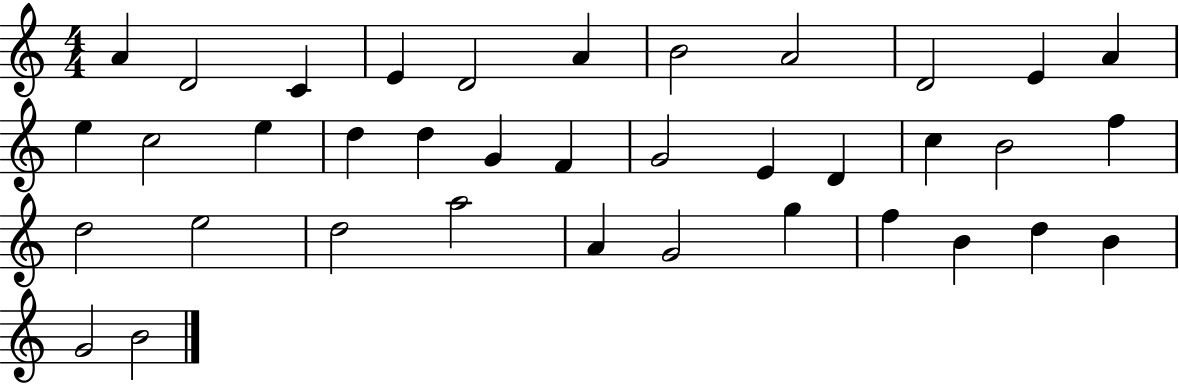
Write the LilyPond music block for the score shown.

{
  \clef treble
  \numericTimeSignature
  \time 4/4
  \key c \major
  a'4 d'2 c'4 | e'4 d'2 a'4 | b'2 a'2 | d'2 e'4 a'4 | \break e''4 c''2 e''4 | d''4 d''4 g'4 f'4 | g'2 e'4 d'4 | c''4 b'2 f''4 | \break d''2 e''2 | d''2 a''2 | a'4 g'2 g''4 | f''4 b'4 d''4 b'4 | \break g'2 b'2 | \bar "|."
}